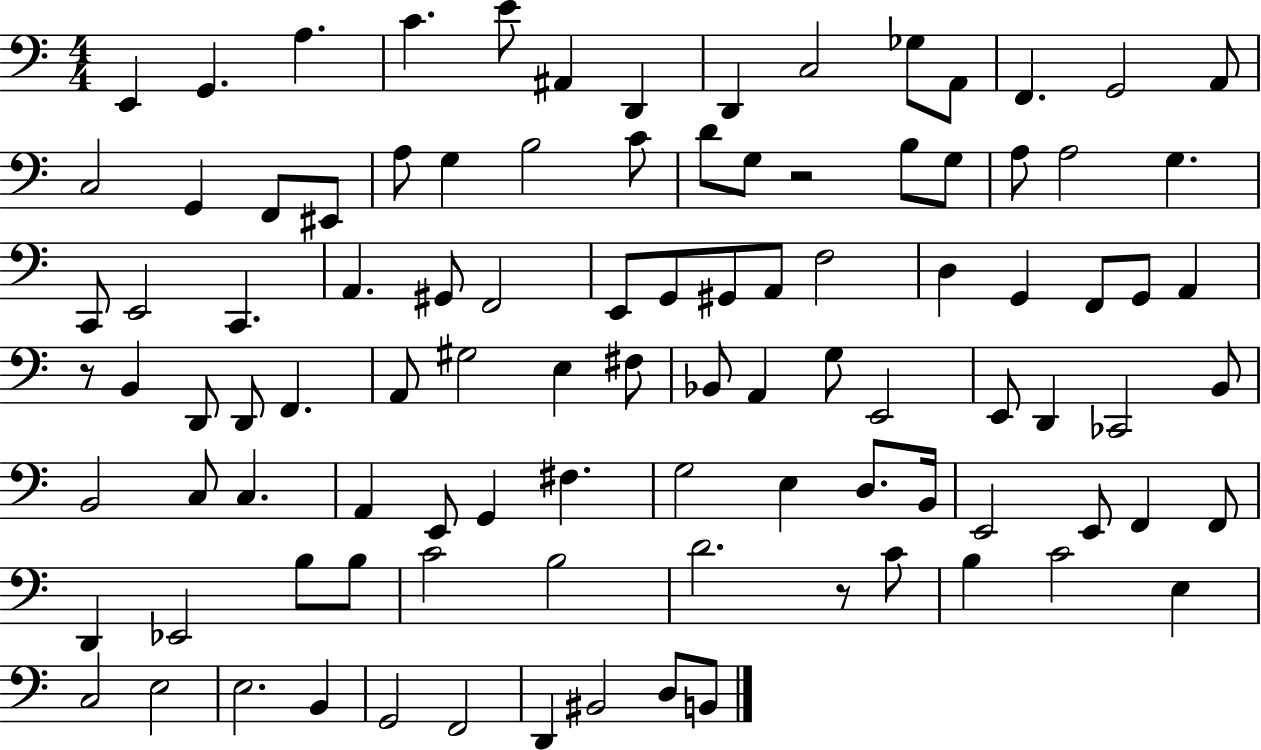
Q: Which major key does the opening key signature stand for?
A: C major